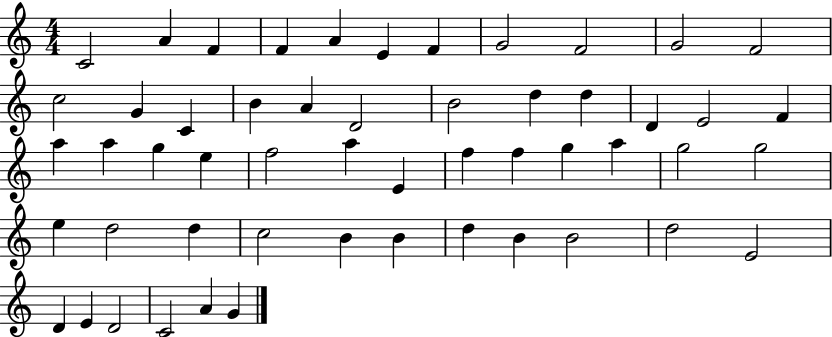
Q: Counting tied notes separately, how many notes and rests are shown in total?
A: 53